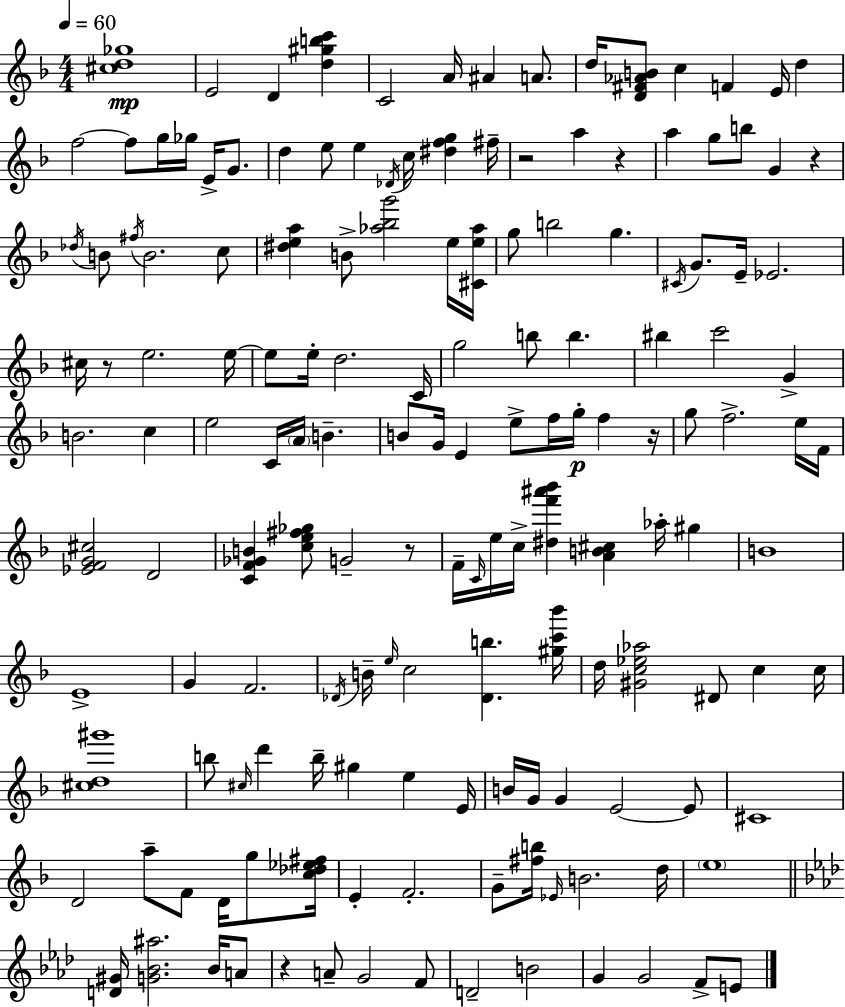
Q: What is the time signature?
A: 4/4